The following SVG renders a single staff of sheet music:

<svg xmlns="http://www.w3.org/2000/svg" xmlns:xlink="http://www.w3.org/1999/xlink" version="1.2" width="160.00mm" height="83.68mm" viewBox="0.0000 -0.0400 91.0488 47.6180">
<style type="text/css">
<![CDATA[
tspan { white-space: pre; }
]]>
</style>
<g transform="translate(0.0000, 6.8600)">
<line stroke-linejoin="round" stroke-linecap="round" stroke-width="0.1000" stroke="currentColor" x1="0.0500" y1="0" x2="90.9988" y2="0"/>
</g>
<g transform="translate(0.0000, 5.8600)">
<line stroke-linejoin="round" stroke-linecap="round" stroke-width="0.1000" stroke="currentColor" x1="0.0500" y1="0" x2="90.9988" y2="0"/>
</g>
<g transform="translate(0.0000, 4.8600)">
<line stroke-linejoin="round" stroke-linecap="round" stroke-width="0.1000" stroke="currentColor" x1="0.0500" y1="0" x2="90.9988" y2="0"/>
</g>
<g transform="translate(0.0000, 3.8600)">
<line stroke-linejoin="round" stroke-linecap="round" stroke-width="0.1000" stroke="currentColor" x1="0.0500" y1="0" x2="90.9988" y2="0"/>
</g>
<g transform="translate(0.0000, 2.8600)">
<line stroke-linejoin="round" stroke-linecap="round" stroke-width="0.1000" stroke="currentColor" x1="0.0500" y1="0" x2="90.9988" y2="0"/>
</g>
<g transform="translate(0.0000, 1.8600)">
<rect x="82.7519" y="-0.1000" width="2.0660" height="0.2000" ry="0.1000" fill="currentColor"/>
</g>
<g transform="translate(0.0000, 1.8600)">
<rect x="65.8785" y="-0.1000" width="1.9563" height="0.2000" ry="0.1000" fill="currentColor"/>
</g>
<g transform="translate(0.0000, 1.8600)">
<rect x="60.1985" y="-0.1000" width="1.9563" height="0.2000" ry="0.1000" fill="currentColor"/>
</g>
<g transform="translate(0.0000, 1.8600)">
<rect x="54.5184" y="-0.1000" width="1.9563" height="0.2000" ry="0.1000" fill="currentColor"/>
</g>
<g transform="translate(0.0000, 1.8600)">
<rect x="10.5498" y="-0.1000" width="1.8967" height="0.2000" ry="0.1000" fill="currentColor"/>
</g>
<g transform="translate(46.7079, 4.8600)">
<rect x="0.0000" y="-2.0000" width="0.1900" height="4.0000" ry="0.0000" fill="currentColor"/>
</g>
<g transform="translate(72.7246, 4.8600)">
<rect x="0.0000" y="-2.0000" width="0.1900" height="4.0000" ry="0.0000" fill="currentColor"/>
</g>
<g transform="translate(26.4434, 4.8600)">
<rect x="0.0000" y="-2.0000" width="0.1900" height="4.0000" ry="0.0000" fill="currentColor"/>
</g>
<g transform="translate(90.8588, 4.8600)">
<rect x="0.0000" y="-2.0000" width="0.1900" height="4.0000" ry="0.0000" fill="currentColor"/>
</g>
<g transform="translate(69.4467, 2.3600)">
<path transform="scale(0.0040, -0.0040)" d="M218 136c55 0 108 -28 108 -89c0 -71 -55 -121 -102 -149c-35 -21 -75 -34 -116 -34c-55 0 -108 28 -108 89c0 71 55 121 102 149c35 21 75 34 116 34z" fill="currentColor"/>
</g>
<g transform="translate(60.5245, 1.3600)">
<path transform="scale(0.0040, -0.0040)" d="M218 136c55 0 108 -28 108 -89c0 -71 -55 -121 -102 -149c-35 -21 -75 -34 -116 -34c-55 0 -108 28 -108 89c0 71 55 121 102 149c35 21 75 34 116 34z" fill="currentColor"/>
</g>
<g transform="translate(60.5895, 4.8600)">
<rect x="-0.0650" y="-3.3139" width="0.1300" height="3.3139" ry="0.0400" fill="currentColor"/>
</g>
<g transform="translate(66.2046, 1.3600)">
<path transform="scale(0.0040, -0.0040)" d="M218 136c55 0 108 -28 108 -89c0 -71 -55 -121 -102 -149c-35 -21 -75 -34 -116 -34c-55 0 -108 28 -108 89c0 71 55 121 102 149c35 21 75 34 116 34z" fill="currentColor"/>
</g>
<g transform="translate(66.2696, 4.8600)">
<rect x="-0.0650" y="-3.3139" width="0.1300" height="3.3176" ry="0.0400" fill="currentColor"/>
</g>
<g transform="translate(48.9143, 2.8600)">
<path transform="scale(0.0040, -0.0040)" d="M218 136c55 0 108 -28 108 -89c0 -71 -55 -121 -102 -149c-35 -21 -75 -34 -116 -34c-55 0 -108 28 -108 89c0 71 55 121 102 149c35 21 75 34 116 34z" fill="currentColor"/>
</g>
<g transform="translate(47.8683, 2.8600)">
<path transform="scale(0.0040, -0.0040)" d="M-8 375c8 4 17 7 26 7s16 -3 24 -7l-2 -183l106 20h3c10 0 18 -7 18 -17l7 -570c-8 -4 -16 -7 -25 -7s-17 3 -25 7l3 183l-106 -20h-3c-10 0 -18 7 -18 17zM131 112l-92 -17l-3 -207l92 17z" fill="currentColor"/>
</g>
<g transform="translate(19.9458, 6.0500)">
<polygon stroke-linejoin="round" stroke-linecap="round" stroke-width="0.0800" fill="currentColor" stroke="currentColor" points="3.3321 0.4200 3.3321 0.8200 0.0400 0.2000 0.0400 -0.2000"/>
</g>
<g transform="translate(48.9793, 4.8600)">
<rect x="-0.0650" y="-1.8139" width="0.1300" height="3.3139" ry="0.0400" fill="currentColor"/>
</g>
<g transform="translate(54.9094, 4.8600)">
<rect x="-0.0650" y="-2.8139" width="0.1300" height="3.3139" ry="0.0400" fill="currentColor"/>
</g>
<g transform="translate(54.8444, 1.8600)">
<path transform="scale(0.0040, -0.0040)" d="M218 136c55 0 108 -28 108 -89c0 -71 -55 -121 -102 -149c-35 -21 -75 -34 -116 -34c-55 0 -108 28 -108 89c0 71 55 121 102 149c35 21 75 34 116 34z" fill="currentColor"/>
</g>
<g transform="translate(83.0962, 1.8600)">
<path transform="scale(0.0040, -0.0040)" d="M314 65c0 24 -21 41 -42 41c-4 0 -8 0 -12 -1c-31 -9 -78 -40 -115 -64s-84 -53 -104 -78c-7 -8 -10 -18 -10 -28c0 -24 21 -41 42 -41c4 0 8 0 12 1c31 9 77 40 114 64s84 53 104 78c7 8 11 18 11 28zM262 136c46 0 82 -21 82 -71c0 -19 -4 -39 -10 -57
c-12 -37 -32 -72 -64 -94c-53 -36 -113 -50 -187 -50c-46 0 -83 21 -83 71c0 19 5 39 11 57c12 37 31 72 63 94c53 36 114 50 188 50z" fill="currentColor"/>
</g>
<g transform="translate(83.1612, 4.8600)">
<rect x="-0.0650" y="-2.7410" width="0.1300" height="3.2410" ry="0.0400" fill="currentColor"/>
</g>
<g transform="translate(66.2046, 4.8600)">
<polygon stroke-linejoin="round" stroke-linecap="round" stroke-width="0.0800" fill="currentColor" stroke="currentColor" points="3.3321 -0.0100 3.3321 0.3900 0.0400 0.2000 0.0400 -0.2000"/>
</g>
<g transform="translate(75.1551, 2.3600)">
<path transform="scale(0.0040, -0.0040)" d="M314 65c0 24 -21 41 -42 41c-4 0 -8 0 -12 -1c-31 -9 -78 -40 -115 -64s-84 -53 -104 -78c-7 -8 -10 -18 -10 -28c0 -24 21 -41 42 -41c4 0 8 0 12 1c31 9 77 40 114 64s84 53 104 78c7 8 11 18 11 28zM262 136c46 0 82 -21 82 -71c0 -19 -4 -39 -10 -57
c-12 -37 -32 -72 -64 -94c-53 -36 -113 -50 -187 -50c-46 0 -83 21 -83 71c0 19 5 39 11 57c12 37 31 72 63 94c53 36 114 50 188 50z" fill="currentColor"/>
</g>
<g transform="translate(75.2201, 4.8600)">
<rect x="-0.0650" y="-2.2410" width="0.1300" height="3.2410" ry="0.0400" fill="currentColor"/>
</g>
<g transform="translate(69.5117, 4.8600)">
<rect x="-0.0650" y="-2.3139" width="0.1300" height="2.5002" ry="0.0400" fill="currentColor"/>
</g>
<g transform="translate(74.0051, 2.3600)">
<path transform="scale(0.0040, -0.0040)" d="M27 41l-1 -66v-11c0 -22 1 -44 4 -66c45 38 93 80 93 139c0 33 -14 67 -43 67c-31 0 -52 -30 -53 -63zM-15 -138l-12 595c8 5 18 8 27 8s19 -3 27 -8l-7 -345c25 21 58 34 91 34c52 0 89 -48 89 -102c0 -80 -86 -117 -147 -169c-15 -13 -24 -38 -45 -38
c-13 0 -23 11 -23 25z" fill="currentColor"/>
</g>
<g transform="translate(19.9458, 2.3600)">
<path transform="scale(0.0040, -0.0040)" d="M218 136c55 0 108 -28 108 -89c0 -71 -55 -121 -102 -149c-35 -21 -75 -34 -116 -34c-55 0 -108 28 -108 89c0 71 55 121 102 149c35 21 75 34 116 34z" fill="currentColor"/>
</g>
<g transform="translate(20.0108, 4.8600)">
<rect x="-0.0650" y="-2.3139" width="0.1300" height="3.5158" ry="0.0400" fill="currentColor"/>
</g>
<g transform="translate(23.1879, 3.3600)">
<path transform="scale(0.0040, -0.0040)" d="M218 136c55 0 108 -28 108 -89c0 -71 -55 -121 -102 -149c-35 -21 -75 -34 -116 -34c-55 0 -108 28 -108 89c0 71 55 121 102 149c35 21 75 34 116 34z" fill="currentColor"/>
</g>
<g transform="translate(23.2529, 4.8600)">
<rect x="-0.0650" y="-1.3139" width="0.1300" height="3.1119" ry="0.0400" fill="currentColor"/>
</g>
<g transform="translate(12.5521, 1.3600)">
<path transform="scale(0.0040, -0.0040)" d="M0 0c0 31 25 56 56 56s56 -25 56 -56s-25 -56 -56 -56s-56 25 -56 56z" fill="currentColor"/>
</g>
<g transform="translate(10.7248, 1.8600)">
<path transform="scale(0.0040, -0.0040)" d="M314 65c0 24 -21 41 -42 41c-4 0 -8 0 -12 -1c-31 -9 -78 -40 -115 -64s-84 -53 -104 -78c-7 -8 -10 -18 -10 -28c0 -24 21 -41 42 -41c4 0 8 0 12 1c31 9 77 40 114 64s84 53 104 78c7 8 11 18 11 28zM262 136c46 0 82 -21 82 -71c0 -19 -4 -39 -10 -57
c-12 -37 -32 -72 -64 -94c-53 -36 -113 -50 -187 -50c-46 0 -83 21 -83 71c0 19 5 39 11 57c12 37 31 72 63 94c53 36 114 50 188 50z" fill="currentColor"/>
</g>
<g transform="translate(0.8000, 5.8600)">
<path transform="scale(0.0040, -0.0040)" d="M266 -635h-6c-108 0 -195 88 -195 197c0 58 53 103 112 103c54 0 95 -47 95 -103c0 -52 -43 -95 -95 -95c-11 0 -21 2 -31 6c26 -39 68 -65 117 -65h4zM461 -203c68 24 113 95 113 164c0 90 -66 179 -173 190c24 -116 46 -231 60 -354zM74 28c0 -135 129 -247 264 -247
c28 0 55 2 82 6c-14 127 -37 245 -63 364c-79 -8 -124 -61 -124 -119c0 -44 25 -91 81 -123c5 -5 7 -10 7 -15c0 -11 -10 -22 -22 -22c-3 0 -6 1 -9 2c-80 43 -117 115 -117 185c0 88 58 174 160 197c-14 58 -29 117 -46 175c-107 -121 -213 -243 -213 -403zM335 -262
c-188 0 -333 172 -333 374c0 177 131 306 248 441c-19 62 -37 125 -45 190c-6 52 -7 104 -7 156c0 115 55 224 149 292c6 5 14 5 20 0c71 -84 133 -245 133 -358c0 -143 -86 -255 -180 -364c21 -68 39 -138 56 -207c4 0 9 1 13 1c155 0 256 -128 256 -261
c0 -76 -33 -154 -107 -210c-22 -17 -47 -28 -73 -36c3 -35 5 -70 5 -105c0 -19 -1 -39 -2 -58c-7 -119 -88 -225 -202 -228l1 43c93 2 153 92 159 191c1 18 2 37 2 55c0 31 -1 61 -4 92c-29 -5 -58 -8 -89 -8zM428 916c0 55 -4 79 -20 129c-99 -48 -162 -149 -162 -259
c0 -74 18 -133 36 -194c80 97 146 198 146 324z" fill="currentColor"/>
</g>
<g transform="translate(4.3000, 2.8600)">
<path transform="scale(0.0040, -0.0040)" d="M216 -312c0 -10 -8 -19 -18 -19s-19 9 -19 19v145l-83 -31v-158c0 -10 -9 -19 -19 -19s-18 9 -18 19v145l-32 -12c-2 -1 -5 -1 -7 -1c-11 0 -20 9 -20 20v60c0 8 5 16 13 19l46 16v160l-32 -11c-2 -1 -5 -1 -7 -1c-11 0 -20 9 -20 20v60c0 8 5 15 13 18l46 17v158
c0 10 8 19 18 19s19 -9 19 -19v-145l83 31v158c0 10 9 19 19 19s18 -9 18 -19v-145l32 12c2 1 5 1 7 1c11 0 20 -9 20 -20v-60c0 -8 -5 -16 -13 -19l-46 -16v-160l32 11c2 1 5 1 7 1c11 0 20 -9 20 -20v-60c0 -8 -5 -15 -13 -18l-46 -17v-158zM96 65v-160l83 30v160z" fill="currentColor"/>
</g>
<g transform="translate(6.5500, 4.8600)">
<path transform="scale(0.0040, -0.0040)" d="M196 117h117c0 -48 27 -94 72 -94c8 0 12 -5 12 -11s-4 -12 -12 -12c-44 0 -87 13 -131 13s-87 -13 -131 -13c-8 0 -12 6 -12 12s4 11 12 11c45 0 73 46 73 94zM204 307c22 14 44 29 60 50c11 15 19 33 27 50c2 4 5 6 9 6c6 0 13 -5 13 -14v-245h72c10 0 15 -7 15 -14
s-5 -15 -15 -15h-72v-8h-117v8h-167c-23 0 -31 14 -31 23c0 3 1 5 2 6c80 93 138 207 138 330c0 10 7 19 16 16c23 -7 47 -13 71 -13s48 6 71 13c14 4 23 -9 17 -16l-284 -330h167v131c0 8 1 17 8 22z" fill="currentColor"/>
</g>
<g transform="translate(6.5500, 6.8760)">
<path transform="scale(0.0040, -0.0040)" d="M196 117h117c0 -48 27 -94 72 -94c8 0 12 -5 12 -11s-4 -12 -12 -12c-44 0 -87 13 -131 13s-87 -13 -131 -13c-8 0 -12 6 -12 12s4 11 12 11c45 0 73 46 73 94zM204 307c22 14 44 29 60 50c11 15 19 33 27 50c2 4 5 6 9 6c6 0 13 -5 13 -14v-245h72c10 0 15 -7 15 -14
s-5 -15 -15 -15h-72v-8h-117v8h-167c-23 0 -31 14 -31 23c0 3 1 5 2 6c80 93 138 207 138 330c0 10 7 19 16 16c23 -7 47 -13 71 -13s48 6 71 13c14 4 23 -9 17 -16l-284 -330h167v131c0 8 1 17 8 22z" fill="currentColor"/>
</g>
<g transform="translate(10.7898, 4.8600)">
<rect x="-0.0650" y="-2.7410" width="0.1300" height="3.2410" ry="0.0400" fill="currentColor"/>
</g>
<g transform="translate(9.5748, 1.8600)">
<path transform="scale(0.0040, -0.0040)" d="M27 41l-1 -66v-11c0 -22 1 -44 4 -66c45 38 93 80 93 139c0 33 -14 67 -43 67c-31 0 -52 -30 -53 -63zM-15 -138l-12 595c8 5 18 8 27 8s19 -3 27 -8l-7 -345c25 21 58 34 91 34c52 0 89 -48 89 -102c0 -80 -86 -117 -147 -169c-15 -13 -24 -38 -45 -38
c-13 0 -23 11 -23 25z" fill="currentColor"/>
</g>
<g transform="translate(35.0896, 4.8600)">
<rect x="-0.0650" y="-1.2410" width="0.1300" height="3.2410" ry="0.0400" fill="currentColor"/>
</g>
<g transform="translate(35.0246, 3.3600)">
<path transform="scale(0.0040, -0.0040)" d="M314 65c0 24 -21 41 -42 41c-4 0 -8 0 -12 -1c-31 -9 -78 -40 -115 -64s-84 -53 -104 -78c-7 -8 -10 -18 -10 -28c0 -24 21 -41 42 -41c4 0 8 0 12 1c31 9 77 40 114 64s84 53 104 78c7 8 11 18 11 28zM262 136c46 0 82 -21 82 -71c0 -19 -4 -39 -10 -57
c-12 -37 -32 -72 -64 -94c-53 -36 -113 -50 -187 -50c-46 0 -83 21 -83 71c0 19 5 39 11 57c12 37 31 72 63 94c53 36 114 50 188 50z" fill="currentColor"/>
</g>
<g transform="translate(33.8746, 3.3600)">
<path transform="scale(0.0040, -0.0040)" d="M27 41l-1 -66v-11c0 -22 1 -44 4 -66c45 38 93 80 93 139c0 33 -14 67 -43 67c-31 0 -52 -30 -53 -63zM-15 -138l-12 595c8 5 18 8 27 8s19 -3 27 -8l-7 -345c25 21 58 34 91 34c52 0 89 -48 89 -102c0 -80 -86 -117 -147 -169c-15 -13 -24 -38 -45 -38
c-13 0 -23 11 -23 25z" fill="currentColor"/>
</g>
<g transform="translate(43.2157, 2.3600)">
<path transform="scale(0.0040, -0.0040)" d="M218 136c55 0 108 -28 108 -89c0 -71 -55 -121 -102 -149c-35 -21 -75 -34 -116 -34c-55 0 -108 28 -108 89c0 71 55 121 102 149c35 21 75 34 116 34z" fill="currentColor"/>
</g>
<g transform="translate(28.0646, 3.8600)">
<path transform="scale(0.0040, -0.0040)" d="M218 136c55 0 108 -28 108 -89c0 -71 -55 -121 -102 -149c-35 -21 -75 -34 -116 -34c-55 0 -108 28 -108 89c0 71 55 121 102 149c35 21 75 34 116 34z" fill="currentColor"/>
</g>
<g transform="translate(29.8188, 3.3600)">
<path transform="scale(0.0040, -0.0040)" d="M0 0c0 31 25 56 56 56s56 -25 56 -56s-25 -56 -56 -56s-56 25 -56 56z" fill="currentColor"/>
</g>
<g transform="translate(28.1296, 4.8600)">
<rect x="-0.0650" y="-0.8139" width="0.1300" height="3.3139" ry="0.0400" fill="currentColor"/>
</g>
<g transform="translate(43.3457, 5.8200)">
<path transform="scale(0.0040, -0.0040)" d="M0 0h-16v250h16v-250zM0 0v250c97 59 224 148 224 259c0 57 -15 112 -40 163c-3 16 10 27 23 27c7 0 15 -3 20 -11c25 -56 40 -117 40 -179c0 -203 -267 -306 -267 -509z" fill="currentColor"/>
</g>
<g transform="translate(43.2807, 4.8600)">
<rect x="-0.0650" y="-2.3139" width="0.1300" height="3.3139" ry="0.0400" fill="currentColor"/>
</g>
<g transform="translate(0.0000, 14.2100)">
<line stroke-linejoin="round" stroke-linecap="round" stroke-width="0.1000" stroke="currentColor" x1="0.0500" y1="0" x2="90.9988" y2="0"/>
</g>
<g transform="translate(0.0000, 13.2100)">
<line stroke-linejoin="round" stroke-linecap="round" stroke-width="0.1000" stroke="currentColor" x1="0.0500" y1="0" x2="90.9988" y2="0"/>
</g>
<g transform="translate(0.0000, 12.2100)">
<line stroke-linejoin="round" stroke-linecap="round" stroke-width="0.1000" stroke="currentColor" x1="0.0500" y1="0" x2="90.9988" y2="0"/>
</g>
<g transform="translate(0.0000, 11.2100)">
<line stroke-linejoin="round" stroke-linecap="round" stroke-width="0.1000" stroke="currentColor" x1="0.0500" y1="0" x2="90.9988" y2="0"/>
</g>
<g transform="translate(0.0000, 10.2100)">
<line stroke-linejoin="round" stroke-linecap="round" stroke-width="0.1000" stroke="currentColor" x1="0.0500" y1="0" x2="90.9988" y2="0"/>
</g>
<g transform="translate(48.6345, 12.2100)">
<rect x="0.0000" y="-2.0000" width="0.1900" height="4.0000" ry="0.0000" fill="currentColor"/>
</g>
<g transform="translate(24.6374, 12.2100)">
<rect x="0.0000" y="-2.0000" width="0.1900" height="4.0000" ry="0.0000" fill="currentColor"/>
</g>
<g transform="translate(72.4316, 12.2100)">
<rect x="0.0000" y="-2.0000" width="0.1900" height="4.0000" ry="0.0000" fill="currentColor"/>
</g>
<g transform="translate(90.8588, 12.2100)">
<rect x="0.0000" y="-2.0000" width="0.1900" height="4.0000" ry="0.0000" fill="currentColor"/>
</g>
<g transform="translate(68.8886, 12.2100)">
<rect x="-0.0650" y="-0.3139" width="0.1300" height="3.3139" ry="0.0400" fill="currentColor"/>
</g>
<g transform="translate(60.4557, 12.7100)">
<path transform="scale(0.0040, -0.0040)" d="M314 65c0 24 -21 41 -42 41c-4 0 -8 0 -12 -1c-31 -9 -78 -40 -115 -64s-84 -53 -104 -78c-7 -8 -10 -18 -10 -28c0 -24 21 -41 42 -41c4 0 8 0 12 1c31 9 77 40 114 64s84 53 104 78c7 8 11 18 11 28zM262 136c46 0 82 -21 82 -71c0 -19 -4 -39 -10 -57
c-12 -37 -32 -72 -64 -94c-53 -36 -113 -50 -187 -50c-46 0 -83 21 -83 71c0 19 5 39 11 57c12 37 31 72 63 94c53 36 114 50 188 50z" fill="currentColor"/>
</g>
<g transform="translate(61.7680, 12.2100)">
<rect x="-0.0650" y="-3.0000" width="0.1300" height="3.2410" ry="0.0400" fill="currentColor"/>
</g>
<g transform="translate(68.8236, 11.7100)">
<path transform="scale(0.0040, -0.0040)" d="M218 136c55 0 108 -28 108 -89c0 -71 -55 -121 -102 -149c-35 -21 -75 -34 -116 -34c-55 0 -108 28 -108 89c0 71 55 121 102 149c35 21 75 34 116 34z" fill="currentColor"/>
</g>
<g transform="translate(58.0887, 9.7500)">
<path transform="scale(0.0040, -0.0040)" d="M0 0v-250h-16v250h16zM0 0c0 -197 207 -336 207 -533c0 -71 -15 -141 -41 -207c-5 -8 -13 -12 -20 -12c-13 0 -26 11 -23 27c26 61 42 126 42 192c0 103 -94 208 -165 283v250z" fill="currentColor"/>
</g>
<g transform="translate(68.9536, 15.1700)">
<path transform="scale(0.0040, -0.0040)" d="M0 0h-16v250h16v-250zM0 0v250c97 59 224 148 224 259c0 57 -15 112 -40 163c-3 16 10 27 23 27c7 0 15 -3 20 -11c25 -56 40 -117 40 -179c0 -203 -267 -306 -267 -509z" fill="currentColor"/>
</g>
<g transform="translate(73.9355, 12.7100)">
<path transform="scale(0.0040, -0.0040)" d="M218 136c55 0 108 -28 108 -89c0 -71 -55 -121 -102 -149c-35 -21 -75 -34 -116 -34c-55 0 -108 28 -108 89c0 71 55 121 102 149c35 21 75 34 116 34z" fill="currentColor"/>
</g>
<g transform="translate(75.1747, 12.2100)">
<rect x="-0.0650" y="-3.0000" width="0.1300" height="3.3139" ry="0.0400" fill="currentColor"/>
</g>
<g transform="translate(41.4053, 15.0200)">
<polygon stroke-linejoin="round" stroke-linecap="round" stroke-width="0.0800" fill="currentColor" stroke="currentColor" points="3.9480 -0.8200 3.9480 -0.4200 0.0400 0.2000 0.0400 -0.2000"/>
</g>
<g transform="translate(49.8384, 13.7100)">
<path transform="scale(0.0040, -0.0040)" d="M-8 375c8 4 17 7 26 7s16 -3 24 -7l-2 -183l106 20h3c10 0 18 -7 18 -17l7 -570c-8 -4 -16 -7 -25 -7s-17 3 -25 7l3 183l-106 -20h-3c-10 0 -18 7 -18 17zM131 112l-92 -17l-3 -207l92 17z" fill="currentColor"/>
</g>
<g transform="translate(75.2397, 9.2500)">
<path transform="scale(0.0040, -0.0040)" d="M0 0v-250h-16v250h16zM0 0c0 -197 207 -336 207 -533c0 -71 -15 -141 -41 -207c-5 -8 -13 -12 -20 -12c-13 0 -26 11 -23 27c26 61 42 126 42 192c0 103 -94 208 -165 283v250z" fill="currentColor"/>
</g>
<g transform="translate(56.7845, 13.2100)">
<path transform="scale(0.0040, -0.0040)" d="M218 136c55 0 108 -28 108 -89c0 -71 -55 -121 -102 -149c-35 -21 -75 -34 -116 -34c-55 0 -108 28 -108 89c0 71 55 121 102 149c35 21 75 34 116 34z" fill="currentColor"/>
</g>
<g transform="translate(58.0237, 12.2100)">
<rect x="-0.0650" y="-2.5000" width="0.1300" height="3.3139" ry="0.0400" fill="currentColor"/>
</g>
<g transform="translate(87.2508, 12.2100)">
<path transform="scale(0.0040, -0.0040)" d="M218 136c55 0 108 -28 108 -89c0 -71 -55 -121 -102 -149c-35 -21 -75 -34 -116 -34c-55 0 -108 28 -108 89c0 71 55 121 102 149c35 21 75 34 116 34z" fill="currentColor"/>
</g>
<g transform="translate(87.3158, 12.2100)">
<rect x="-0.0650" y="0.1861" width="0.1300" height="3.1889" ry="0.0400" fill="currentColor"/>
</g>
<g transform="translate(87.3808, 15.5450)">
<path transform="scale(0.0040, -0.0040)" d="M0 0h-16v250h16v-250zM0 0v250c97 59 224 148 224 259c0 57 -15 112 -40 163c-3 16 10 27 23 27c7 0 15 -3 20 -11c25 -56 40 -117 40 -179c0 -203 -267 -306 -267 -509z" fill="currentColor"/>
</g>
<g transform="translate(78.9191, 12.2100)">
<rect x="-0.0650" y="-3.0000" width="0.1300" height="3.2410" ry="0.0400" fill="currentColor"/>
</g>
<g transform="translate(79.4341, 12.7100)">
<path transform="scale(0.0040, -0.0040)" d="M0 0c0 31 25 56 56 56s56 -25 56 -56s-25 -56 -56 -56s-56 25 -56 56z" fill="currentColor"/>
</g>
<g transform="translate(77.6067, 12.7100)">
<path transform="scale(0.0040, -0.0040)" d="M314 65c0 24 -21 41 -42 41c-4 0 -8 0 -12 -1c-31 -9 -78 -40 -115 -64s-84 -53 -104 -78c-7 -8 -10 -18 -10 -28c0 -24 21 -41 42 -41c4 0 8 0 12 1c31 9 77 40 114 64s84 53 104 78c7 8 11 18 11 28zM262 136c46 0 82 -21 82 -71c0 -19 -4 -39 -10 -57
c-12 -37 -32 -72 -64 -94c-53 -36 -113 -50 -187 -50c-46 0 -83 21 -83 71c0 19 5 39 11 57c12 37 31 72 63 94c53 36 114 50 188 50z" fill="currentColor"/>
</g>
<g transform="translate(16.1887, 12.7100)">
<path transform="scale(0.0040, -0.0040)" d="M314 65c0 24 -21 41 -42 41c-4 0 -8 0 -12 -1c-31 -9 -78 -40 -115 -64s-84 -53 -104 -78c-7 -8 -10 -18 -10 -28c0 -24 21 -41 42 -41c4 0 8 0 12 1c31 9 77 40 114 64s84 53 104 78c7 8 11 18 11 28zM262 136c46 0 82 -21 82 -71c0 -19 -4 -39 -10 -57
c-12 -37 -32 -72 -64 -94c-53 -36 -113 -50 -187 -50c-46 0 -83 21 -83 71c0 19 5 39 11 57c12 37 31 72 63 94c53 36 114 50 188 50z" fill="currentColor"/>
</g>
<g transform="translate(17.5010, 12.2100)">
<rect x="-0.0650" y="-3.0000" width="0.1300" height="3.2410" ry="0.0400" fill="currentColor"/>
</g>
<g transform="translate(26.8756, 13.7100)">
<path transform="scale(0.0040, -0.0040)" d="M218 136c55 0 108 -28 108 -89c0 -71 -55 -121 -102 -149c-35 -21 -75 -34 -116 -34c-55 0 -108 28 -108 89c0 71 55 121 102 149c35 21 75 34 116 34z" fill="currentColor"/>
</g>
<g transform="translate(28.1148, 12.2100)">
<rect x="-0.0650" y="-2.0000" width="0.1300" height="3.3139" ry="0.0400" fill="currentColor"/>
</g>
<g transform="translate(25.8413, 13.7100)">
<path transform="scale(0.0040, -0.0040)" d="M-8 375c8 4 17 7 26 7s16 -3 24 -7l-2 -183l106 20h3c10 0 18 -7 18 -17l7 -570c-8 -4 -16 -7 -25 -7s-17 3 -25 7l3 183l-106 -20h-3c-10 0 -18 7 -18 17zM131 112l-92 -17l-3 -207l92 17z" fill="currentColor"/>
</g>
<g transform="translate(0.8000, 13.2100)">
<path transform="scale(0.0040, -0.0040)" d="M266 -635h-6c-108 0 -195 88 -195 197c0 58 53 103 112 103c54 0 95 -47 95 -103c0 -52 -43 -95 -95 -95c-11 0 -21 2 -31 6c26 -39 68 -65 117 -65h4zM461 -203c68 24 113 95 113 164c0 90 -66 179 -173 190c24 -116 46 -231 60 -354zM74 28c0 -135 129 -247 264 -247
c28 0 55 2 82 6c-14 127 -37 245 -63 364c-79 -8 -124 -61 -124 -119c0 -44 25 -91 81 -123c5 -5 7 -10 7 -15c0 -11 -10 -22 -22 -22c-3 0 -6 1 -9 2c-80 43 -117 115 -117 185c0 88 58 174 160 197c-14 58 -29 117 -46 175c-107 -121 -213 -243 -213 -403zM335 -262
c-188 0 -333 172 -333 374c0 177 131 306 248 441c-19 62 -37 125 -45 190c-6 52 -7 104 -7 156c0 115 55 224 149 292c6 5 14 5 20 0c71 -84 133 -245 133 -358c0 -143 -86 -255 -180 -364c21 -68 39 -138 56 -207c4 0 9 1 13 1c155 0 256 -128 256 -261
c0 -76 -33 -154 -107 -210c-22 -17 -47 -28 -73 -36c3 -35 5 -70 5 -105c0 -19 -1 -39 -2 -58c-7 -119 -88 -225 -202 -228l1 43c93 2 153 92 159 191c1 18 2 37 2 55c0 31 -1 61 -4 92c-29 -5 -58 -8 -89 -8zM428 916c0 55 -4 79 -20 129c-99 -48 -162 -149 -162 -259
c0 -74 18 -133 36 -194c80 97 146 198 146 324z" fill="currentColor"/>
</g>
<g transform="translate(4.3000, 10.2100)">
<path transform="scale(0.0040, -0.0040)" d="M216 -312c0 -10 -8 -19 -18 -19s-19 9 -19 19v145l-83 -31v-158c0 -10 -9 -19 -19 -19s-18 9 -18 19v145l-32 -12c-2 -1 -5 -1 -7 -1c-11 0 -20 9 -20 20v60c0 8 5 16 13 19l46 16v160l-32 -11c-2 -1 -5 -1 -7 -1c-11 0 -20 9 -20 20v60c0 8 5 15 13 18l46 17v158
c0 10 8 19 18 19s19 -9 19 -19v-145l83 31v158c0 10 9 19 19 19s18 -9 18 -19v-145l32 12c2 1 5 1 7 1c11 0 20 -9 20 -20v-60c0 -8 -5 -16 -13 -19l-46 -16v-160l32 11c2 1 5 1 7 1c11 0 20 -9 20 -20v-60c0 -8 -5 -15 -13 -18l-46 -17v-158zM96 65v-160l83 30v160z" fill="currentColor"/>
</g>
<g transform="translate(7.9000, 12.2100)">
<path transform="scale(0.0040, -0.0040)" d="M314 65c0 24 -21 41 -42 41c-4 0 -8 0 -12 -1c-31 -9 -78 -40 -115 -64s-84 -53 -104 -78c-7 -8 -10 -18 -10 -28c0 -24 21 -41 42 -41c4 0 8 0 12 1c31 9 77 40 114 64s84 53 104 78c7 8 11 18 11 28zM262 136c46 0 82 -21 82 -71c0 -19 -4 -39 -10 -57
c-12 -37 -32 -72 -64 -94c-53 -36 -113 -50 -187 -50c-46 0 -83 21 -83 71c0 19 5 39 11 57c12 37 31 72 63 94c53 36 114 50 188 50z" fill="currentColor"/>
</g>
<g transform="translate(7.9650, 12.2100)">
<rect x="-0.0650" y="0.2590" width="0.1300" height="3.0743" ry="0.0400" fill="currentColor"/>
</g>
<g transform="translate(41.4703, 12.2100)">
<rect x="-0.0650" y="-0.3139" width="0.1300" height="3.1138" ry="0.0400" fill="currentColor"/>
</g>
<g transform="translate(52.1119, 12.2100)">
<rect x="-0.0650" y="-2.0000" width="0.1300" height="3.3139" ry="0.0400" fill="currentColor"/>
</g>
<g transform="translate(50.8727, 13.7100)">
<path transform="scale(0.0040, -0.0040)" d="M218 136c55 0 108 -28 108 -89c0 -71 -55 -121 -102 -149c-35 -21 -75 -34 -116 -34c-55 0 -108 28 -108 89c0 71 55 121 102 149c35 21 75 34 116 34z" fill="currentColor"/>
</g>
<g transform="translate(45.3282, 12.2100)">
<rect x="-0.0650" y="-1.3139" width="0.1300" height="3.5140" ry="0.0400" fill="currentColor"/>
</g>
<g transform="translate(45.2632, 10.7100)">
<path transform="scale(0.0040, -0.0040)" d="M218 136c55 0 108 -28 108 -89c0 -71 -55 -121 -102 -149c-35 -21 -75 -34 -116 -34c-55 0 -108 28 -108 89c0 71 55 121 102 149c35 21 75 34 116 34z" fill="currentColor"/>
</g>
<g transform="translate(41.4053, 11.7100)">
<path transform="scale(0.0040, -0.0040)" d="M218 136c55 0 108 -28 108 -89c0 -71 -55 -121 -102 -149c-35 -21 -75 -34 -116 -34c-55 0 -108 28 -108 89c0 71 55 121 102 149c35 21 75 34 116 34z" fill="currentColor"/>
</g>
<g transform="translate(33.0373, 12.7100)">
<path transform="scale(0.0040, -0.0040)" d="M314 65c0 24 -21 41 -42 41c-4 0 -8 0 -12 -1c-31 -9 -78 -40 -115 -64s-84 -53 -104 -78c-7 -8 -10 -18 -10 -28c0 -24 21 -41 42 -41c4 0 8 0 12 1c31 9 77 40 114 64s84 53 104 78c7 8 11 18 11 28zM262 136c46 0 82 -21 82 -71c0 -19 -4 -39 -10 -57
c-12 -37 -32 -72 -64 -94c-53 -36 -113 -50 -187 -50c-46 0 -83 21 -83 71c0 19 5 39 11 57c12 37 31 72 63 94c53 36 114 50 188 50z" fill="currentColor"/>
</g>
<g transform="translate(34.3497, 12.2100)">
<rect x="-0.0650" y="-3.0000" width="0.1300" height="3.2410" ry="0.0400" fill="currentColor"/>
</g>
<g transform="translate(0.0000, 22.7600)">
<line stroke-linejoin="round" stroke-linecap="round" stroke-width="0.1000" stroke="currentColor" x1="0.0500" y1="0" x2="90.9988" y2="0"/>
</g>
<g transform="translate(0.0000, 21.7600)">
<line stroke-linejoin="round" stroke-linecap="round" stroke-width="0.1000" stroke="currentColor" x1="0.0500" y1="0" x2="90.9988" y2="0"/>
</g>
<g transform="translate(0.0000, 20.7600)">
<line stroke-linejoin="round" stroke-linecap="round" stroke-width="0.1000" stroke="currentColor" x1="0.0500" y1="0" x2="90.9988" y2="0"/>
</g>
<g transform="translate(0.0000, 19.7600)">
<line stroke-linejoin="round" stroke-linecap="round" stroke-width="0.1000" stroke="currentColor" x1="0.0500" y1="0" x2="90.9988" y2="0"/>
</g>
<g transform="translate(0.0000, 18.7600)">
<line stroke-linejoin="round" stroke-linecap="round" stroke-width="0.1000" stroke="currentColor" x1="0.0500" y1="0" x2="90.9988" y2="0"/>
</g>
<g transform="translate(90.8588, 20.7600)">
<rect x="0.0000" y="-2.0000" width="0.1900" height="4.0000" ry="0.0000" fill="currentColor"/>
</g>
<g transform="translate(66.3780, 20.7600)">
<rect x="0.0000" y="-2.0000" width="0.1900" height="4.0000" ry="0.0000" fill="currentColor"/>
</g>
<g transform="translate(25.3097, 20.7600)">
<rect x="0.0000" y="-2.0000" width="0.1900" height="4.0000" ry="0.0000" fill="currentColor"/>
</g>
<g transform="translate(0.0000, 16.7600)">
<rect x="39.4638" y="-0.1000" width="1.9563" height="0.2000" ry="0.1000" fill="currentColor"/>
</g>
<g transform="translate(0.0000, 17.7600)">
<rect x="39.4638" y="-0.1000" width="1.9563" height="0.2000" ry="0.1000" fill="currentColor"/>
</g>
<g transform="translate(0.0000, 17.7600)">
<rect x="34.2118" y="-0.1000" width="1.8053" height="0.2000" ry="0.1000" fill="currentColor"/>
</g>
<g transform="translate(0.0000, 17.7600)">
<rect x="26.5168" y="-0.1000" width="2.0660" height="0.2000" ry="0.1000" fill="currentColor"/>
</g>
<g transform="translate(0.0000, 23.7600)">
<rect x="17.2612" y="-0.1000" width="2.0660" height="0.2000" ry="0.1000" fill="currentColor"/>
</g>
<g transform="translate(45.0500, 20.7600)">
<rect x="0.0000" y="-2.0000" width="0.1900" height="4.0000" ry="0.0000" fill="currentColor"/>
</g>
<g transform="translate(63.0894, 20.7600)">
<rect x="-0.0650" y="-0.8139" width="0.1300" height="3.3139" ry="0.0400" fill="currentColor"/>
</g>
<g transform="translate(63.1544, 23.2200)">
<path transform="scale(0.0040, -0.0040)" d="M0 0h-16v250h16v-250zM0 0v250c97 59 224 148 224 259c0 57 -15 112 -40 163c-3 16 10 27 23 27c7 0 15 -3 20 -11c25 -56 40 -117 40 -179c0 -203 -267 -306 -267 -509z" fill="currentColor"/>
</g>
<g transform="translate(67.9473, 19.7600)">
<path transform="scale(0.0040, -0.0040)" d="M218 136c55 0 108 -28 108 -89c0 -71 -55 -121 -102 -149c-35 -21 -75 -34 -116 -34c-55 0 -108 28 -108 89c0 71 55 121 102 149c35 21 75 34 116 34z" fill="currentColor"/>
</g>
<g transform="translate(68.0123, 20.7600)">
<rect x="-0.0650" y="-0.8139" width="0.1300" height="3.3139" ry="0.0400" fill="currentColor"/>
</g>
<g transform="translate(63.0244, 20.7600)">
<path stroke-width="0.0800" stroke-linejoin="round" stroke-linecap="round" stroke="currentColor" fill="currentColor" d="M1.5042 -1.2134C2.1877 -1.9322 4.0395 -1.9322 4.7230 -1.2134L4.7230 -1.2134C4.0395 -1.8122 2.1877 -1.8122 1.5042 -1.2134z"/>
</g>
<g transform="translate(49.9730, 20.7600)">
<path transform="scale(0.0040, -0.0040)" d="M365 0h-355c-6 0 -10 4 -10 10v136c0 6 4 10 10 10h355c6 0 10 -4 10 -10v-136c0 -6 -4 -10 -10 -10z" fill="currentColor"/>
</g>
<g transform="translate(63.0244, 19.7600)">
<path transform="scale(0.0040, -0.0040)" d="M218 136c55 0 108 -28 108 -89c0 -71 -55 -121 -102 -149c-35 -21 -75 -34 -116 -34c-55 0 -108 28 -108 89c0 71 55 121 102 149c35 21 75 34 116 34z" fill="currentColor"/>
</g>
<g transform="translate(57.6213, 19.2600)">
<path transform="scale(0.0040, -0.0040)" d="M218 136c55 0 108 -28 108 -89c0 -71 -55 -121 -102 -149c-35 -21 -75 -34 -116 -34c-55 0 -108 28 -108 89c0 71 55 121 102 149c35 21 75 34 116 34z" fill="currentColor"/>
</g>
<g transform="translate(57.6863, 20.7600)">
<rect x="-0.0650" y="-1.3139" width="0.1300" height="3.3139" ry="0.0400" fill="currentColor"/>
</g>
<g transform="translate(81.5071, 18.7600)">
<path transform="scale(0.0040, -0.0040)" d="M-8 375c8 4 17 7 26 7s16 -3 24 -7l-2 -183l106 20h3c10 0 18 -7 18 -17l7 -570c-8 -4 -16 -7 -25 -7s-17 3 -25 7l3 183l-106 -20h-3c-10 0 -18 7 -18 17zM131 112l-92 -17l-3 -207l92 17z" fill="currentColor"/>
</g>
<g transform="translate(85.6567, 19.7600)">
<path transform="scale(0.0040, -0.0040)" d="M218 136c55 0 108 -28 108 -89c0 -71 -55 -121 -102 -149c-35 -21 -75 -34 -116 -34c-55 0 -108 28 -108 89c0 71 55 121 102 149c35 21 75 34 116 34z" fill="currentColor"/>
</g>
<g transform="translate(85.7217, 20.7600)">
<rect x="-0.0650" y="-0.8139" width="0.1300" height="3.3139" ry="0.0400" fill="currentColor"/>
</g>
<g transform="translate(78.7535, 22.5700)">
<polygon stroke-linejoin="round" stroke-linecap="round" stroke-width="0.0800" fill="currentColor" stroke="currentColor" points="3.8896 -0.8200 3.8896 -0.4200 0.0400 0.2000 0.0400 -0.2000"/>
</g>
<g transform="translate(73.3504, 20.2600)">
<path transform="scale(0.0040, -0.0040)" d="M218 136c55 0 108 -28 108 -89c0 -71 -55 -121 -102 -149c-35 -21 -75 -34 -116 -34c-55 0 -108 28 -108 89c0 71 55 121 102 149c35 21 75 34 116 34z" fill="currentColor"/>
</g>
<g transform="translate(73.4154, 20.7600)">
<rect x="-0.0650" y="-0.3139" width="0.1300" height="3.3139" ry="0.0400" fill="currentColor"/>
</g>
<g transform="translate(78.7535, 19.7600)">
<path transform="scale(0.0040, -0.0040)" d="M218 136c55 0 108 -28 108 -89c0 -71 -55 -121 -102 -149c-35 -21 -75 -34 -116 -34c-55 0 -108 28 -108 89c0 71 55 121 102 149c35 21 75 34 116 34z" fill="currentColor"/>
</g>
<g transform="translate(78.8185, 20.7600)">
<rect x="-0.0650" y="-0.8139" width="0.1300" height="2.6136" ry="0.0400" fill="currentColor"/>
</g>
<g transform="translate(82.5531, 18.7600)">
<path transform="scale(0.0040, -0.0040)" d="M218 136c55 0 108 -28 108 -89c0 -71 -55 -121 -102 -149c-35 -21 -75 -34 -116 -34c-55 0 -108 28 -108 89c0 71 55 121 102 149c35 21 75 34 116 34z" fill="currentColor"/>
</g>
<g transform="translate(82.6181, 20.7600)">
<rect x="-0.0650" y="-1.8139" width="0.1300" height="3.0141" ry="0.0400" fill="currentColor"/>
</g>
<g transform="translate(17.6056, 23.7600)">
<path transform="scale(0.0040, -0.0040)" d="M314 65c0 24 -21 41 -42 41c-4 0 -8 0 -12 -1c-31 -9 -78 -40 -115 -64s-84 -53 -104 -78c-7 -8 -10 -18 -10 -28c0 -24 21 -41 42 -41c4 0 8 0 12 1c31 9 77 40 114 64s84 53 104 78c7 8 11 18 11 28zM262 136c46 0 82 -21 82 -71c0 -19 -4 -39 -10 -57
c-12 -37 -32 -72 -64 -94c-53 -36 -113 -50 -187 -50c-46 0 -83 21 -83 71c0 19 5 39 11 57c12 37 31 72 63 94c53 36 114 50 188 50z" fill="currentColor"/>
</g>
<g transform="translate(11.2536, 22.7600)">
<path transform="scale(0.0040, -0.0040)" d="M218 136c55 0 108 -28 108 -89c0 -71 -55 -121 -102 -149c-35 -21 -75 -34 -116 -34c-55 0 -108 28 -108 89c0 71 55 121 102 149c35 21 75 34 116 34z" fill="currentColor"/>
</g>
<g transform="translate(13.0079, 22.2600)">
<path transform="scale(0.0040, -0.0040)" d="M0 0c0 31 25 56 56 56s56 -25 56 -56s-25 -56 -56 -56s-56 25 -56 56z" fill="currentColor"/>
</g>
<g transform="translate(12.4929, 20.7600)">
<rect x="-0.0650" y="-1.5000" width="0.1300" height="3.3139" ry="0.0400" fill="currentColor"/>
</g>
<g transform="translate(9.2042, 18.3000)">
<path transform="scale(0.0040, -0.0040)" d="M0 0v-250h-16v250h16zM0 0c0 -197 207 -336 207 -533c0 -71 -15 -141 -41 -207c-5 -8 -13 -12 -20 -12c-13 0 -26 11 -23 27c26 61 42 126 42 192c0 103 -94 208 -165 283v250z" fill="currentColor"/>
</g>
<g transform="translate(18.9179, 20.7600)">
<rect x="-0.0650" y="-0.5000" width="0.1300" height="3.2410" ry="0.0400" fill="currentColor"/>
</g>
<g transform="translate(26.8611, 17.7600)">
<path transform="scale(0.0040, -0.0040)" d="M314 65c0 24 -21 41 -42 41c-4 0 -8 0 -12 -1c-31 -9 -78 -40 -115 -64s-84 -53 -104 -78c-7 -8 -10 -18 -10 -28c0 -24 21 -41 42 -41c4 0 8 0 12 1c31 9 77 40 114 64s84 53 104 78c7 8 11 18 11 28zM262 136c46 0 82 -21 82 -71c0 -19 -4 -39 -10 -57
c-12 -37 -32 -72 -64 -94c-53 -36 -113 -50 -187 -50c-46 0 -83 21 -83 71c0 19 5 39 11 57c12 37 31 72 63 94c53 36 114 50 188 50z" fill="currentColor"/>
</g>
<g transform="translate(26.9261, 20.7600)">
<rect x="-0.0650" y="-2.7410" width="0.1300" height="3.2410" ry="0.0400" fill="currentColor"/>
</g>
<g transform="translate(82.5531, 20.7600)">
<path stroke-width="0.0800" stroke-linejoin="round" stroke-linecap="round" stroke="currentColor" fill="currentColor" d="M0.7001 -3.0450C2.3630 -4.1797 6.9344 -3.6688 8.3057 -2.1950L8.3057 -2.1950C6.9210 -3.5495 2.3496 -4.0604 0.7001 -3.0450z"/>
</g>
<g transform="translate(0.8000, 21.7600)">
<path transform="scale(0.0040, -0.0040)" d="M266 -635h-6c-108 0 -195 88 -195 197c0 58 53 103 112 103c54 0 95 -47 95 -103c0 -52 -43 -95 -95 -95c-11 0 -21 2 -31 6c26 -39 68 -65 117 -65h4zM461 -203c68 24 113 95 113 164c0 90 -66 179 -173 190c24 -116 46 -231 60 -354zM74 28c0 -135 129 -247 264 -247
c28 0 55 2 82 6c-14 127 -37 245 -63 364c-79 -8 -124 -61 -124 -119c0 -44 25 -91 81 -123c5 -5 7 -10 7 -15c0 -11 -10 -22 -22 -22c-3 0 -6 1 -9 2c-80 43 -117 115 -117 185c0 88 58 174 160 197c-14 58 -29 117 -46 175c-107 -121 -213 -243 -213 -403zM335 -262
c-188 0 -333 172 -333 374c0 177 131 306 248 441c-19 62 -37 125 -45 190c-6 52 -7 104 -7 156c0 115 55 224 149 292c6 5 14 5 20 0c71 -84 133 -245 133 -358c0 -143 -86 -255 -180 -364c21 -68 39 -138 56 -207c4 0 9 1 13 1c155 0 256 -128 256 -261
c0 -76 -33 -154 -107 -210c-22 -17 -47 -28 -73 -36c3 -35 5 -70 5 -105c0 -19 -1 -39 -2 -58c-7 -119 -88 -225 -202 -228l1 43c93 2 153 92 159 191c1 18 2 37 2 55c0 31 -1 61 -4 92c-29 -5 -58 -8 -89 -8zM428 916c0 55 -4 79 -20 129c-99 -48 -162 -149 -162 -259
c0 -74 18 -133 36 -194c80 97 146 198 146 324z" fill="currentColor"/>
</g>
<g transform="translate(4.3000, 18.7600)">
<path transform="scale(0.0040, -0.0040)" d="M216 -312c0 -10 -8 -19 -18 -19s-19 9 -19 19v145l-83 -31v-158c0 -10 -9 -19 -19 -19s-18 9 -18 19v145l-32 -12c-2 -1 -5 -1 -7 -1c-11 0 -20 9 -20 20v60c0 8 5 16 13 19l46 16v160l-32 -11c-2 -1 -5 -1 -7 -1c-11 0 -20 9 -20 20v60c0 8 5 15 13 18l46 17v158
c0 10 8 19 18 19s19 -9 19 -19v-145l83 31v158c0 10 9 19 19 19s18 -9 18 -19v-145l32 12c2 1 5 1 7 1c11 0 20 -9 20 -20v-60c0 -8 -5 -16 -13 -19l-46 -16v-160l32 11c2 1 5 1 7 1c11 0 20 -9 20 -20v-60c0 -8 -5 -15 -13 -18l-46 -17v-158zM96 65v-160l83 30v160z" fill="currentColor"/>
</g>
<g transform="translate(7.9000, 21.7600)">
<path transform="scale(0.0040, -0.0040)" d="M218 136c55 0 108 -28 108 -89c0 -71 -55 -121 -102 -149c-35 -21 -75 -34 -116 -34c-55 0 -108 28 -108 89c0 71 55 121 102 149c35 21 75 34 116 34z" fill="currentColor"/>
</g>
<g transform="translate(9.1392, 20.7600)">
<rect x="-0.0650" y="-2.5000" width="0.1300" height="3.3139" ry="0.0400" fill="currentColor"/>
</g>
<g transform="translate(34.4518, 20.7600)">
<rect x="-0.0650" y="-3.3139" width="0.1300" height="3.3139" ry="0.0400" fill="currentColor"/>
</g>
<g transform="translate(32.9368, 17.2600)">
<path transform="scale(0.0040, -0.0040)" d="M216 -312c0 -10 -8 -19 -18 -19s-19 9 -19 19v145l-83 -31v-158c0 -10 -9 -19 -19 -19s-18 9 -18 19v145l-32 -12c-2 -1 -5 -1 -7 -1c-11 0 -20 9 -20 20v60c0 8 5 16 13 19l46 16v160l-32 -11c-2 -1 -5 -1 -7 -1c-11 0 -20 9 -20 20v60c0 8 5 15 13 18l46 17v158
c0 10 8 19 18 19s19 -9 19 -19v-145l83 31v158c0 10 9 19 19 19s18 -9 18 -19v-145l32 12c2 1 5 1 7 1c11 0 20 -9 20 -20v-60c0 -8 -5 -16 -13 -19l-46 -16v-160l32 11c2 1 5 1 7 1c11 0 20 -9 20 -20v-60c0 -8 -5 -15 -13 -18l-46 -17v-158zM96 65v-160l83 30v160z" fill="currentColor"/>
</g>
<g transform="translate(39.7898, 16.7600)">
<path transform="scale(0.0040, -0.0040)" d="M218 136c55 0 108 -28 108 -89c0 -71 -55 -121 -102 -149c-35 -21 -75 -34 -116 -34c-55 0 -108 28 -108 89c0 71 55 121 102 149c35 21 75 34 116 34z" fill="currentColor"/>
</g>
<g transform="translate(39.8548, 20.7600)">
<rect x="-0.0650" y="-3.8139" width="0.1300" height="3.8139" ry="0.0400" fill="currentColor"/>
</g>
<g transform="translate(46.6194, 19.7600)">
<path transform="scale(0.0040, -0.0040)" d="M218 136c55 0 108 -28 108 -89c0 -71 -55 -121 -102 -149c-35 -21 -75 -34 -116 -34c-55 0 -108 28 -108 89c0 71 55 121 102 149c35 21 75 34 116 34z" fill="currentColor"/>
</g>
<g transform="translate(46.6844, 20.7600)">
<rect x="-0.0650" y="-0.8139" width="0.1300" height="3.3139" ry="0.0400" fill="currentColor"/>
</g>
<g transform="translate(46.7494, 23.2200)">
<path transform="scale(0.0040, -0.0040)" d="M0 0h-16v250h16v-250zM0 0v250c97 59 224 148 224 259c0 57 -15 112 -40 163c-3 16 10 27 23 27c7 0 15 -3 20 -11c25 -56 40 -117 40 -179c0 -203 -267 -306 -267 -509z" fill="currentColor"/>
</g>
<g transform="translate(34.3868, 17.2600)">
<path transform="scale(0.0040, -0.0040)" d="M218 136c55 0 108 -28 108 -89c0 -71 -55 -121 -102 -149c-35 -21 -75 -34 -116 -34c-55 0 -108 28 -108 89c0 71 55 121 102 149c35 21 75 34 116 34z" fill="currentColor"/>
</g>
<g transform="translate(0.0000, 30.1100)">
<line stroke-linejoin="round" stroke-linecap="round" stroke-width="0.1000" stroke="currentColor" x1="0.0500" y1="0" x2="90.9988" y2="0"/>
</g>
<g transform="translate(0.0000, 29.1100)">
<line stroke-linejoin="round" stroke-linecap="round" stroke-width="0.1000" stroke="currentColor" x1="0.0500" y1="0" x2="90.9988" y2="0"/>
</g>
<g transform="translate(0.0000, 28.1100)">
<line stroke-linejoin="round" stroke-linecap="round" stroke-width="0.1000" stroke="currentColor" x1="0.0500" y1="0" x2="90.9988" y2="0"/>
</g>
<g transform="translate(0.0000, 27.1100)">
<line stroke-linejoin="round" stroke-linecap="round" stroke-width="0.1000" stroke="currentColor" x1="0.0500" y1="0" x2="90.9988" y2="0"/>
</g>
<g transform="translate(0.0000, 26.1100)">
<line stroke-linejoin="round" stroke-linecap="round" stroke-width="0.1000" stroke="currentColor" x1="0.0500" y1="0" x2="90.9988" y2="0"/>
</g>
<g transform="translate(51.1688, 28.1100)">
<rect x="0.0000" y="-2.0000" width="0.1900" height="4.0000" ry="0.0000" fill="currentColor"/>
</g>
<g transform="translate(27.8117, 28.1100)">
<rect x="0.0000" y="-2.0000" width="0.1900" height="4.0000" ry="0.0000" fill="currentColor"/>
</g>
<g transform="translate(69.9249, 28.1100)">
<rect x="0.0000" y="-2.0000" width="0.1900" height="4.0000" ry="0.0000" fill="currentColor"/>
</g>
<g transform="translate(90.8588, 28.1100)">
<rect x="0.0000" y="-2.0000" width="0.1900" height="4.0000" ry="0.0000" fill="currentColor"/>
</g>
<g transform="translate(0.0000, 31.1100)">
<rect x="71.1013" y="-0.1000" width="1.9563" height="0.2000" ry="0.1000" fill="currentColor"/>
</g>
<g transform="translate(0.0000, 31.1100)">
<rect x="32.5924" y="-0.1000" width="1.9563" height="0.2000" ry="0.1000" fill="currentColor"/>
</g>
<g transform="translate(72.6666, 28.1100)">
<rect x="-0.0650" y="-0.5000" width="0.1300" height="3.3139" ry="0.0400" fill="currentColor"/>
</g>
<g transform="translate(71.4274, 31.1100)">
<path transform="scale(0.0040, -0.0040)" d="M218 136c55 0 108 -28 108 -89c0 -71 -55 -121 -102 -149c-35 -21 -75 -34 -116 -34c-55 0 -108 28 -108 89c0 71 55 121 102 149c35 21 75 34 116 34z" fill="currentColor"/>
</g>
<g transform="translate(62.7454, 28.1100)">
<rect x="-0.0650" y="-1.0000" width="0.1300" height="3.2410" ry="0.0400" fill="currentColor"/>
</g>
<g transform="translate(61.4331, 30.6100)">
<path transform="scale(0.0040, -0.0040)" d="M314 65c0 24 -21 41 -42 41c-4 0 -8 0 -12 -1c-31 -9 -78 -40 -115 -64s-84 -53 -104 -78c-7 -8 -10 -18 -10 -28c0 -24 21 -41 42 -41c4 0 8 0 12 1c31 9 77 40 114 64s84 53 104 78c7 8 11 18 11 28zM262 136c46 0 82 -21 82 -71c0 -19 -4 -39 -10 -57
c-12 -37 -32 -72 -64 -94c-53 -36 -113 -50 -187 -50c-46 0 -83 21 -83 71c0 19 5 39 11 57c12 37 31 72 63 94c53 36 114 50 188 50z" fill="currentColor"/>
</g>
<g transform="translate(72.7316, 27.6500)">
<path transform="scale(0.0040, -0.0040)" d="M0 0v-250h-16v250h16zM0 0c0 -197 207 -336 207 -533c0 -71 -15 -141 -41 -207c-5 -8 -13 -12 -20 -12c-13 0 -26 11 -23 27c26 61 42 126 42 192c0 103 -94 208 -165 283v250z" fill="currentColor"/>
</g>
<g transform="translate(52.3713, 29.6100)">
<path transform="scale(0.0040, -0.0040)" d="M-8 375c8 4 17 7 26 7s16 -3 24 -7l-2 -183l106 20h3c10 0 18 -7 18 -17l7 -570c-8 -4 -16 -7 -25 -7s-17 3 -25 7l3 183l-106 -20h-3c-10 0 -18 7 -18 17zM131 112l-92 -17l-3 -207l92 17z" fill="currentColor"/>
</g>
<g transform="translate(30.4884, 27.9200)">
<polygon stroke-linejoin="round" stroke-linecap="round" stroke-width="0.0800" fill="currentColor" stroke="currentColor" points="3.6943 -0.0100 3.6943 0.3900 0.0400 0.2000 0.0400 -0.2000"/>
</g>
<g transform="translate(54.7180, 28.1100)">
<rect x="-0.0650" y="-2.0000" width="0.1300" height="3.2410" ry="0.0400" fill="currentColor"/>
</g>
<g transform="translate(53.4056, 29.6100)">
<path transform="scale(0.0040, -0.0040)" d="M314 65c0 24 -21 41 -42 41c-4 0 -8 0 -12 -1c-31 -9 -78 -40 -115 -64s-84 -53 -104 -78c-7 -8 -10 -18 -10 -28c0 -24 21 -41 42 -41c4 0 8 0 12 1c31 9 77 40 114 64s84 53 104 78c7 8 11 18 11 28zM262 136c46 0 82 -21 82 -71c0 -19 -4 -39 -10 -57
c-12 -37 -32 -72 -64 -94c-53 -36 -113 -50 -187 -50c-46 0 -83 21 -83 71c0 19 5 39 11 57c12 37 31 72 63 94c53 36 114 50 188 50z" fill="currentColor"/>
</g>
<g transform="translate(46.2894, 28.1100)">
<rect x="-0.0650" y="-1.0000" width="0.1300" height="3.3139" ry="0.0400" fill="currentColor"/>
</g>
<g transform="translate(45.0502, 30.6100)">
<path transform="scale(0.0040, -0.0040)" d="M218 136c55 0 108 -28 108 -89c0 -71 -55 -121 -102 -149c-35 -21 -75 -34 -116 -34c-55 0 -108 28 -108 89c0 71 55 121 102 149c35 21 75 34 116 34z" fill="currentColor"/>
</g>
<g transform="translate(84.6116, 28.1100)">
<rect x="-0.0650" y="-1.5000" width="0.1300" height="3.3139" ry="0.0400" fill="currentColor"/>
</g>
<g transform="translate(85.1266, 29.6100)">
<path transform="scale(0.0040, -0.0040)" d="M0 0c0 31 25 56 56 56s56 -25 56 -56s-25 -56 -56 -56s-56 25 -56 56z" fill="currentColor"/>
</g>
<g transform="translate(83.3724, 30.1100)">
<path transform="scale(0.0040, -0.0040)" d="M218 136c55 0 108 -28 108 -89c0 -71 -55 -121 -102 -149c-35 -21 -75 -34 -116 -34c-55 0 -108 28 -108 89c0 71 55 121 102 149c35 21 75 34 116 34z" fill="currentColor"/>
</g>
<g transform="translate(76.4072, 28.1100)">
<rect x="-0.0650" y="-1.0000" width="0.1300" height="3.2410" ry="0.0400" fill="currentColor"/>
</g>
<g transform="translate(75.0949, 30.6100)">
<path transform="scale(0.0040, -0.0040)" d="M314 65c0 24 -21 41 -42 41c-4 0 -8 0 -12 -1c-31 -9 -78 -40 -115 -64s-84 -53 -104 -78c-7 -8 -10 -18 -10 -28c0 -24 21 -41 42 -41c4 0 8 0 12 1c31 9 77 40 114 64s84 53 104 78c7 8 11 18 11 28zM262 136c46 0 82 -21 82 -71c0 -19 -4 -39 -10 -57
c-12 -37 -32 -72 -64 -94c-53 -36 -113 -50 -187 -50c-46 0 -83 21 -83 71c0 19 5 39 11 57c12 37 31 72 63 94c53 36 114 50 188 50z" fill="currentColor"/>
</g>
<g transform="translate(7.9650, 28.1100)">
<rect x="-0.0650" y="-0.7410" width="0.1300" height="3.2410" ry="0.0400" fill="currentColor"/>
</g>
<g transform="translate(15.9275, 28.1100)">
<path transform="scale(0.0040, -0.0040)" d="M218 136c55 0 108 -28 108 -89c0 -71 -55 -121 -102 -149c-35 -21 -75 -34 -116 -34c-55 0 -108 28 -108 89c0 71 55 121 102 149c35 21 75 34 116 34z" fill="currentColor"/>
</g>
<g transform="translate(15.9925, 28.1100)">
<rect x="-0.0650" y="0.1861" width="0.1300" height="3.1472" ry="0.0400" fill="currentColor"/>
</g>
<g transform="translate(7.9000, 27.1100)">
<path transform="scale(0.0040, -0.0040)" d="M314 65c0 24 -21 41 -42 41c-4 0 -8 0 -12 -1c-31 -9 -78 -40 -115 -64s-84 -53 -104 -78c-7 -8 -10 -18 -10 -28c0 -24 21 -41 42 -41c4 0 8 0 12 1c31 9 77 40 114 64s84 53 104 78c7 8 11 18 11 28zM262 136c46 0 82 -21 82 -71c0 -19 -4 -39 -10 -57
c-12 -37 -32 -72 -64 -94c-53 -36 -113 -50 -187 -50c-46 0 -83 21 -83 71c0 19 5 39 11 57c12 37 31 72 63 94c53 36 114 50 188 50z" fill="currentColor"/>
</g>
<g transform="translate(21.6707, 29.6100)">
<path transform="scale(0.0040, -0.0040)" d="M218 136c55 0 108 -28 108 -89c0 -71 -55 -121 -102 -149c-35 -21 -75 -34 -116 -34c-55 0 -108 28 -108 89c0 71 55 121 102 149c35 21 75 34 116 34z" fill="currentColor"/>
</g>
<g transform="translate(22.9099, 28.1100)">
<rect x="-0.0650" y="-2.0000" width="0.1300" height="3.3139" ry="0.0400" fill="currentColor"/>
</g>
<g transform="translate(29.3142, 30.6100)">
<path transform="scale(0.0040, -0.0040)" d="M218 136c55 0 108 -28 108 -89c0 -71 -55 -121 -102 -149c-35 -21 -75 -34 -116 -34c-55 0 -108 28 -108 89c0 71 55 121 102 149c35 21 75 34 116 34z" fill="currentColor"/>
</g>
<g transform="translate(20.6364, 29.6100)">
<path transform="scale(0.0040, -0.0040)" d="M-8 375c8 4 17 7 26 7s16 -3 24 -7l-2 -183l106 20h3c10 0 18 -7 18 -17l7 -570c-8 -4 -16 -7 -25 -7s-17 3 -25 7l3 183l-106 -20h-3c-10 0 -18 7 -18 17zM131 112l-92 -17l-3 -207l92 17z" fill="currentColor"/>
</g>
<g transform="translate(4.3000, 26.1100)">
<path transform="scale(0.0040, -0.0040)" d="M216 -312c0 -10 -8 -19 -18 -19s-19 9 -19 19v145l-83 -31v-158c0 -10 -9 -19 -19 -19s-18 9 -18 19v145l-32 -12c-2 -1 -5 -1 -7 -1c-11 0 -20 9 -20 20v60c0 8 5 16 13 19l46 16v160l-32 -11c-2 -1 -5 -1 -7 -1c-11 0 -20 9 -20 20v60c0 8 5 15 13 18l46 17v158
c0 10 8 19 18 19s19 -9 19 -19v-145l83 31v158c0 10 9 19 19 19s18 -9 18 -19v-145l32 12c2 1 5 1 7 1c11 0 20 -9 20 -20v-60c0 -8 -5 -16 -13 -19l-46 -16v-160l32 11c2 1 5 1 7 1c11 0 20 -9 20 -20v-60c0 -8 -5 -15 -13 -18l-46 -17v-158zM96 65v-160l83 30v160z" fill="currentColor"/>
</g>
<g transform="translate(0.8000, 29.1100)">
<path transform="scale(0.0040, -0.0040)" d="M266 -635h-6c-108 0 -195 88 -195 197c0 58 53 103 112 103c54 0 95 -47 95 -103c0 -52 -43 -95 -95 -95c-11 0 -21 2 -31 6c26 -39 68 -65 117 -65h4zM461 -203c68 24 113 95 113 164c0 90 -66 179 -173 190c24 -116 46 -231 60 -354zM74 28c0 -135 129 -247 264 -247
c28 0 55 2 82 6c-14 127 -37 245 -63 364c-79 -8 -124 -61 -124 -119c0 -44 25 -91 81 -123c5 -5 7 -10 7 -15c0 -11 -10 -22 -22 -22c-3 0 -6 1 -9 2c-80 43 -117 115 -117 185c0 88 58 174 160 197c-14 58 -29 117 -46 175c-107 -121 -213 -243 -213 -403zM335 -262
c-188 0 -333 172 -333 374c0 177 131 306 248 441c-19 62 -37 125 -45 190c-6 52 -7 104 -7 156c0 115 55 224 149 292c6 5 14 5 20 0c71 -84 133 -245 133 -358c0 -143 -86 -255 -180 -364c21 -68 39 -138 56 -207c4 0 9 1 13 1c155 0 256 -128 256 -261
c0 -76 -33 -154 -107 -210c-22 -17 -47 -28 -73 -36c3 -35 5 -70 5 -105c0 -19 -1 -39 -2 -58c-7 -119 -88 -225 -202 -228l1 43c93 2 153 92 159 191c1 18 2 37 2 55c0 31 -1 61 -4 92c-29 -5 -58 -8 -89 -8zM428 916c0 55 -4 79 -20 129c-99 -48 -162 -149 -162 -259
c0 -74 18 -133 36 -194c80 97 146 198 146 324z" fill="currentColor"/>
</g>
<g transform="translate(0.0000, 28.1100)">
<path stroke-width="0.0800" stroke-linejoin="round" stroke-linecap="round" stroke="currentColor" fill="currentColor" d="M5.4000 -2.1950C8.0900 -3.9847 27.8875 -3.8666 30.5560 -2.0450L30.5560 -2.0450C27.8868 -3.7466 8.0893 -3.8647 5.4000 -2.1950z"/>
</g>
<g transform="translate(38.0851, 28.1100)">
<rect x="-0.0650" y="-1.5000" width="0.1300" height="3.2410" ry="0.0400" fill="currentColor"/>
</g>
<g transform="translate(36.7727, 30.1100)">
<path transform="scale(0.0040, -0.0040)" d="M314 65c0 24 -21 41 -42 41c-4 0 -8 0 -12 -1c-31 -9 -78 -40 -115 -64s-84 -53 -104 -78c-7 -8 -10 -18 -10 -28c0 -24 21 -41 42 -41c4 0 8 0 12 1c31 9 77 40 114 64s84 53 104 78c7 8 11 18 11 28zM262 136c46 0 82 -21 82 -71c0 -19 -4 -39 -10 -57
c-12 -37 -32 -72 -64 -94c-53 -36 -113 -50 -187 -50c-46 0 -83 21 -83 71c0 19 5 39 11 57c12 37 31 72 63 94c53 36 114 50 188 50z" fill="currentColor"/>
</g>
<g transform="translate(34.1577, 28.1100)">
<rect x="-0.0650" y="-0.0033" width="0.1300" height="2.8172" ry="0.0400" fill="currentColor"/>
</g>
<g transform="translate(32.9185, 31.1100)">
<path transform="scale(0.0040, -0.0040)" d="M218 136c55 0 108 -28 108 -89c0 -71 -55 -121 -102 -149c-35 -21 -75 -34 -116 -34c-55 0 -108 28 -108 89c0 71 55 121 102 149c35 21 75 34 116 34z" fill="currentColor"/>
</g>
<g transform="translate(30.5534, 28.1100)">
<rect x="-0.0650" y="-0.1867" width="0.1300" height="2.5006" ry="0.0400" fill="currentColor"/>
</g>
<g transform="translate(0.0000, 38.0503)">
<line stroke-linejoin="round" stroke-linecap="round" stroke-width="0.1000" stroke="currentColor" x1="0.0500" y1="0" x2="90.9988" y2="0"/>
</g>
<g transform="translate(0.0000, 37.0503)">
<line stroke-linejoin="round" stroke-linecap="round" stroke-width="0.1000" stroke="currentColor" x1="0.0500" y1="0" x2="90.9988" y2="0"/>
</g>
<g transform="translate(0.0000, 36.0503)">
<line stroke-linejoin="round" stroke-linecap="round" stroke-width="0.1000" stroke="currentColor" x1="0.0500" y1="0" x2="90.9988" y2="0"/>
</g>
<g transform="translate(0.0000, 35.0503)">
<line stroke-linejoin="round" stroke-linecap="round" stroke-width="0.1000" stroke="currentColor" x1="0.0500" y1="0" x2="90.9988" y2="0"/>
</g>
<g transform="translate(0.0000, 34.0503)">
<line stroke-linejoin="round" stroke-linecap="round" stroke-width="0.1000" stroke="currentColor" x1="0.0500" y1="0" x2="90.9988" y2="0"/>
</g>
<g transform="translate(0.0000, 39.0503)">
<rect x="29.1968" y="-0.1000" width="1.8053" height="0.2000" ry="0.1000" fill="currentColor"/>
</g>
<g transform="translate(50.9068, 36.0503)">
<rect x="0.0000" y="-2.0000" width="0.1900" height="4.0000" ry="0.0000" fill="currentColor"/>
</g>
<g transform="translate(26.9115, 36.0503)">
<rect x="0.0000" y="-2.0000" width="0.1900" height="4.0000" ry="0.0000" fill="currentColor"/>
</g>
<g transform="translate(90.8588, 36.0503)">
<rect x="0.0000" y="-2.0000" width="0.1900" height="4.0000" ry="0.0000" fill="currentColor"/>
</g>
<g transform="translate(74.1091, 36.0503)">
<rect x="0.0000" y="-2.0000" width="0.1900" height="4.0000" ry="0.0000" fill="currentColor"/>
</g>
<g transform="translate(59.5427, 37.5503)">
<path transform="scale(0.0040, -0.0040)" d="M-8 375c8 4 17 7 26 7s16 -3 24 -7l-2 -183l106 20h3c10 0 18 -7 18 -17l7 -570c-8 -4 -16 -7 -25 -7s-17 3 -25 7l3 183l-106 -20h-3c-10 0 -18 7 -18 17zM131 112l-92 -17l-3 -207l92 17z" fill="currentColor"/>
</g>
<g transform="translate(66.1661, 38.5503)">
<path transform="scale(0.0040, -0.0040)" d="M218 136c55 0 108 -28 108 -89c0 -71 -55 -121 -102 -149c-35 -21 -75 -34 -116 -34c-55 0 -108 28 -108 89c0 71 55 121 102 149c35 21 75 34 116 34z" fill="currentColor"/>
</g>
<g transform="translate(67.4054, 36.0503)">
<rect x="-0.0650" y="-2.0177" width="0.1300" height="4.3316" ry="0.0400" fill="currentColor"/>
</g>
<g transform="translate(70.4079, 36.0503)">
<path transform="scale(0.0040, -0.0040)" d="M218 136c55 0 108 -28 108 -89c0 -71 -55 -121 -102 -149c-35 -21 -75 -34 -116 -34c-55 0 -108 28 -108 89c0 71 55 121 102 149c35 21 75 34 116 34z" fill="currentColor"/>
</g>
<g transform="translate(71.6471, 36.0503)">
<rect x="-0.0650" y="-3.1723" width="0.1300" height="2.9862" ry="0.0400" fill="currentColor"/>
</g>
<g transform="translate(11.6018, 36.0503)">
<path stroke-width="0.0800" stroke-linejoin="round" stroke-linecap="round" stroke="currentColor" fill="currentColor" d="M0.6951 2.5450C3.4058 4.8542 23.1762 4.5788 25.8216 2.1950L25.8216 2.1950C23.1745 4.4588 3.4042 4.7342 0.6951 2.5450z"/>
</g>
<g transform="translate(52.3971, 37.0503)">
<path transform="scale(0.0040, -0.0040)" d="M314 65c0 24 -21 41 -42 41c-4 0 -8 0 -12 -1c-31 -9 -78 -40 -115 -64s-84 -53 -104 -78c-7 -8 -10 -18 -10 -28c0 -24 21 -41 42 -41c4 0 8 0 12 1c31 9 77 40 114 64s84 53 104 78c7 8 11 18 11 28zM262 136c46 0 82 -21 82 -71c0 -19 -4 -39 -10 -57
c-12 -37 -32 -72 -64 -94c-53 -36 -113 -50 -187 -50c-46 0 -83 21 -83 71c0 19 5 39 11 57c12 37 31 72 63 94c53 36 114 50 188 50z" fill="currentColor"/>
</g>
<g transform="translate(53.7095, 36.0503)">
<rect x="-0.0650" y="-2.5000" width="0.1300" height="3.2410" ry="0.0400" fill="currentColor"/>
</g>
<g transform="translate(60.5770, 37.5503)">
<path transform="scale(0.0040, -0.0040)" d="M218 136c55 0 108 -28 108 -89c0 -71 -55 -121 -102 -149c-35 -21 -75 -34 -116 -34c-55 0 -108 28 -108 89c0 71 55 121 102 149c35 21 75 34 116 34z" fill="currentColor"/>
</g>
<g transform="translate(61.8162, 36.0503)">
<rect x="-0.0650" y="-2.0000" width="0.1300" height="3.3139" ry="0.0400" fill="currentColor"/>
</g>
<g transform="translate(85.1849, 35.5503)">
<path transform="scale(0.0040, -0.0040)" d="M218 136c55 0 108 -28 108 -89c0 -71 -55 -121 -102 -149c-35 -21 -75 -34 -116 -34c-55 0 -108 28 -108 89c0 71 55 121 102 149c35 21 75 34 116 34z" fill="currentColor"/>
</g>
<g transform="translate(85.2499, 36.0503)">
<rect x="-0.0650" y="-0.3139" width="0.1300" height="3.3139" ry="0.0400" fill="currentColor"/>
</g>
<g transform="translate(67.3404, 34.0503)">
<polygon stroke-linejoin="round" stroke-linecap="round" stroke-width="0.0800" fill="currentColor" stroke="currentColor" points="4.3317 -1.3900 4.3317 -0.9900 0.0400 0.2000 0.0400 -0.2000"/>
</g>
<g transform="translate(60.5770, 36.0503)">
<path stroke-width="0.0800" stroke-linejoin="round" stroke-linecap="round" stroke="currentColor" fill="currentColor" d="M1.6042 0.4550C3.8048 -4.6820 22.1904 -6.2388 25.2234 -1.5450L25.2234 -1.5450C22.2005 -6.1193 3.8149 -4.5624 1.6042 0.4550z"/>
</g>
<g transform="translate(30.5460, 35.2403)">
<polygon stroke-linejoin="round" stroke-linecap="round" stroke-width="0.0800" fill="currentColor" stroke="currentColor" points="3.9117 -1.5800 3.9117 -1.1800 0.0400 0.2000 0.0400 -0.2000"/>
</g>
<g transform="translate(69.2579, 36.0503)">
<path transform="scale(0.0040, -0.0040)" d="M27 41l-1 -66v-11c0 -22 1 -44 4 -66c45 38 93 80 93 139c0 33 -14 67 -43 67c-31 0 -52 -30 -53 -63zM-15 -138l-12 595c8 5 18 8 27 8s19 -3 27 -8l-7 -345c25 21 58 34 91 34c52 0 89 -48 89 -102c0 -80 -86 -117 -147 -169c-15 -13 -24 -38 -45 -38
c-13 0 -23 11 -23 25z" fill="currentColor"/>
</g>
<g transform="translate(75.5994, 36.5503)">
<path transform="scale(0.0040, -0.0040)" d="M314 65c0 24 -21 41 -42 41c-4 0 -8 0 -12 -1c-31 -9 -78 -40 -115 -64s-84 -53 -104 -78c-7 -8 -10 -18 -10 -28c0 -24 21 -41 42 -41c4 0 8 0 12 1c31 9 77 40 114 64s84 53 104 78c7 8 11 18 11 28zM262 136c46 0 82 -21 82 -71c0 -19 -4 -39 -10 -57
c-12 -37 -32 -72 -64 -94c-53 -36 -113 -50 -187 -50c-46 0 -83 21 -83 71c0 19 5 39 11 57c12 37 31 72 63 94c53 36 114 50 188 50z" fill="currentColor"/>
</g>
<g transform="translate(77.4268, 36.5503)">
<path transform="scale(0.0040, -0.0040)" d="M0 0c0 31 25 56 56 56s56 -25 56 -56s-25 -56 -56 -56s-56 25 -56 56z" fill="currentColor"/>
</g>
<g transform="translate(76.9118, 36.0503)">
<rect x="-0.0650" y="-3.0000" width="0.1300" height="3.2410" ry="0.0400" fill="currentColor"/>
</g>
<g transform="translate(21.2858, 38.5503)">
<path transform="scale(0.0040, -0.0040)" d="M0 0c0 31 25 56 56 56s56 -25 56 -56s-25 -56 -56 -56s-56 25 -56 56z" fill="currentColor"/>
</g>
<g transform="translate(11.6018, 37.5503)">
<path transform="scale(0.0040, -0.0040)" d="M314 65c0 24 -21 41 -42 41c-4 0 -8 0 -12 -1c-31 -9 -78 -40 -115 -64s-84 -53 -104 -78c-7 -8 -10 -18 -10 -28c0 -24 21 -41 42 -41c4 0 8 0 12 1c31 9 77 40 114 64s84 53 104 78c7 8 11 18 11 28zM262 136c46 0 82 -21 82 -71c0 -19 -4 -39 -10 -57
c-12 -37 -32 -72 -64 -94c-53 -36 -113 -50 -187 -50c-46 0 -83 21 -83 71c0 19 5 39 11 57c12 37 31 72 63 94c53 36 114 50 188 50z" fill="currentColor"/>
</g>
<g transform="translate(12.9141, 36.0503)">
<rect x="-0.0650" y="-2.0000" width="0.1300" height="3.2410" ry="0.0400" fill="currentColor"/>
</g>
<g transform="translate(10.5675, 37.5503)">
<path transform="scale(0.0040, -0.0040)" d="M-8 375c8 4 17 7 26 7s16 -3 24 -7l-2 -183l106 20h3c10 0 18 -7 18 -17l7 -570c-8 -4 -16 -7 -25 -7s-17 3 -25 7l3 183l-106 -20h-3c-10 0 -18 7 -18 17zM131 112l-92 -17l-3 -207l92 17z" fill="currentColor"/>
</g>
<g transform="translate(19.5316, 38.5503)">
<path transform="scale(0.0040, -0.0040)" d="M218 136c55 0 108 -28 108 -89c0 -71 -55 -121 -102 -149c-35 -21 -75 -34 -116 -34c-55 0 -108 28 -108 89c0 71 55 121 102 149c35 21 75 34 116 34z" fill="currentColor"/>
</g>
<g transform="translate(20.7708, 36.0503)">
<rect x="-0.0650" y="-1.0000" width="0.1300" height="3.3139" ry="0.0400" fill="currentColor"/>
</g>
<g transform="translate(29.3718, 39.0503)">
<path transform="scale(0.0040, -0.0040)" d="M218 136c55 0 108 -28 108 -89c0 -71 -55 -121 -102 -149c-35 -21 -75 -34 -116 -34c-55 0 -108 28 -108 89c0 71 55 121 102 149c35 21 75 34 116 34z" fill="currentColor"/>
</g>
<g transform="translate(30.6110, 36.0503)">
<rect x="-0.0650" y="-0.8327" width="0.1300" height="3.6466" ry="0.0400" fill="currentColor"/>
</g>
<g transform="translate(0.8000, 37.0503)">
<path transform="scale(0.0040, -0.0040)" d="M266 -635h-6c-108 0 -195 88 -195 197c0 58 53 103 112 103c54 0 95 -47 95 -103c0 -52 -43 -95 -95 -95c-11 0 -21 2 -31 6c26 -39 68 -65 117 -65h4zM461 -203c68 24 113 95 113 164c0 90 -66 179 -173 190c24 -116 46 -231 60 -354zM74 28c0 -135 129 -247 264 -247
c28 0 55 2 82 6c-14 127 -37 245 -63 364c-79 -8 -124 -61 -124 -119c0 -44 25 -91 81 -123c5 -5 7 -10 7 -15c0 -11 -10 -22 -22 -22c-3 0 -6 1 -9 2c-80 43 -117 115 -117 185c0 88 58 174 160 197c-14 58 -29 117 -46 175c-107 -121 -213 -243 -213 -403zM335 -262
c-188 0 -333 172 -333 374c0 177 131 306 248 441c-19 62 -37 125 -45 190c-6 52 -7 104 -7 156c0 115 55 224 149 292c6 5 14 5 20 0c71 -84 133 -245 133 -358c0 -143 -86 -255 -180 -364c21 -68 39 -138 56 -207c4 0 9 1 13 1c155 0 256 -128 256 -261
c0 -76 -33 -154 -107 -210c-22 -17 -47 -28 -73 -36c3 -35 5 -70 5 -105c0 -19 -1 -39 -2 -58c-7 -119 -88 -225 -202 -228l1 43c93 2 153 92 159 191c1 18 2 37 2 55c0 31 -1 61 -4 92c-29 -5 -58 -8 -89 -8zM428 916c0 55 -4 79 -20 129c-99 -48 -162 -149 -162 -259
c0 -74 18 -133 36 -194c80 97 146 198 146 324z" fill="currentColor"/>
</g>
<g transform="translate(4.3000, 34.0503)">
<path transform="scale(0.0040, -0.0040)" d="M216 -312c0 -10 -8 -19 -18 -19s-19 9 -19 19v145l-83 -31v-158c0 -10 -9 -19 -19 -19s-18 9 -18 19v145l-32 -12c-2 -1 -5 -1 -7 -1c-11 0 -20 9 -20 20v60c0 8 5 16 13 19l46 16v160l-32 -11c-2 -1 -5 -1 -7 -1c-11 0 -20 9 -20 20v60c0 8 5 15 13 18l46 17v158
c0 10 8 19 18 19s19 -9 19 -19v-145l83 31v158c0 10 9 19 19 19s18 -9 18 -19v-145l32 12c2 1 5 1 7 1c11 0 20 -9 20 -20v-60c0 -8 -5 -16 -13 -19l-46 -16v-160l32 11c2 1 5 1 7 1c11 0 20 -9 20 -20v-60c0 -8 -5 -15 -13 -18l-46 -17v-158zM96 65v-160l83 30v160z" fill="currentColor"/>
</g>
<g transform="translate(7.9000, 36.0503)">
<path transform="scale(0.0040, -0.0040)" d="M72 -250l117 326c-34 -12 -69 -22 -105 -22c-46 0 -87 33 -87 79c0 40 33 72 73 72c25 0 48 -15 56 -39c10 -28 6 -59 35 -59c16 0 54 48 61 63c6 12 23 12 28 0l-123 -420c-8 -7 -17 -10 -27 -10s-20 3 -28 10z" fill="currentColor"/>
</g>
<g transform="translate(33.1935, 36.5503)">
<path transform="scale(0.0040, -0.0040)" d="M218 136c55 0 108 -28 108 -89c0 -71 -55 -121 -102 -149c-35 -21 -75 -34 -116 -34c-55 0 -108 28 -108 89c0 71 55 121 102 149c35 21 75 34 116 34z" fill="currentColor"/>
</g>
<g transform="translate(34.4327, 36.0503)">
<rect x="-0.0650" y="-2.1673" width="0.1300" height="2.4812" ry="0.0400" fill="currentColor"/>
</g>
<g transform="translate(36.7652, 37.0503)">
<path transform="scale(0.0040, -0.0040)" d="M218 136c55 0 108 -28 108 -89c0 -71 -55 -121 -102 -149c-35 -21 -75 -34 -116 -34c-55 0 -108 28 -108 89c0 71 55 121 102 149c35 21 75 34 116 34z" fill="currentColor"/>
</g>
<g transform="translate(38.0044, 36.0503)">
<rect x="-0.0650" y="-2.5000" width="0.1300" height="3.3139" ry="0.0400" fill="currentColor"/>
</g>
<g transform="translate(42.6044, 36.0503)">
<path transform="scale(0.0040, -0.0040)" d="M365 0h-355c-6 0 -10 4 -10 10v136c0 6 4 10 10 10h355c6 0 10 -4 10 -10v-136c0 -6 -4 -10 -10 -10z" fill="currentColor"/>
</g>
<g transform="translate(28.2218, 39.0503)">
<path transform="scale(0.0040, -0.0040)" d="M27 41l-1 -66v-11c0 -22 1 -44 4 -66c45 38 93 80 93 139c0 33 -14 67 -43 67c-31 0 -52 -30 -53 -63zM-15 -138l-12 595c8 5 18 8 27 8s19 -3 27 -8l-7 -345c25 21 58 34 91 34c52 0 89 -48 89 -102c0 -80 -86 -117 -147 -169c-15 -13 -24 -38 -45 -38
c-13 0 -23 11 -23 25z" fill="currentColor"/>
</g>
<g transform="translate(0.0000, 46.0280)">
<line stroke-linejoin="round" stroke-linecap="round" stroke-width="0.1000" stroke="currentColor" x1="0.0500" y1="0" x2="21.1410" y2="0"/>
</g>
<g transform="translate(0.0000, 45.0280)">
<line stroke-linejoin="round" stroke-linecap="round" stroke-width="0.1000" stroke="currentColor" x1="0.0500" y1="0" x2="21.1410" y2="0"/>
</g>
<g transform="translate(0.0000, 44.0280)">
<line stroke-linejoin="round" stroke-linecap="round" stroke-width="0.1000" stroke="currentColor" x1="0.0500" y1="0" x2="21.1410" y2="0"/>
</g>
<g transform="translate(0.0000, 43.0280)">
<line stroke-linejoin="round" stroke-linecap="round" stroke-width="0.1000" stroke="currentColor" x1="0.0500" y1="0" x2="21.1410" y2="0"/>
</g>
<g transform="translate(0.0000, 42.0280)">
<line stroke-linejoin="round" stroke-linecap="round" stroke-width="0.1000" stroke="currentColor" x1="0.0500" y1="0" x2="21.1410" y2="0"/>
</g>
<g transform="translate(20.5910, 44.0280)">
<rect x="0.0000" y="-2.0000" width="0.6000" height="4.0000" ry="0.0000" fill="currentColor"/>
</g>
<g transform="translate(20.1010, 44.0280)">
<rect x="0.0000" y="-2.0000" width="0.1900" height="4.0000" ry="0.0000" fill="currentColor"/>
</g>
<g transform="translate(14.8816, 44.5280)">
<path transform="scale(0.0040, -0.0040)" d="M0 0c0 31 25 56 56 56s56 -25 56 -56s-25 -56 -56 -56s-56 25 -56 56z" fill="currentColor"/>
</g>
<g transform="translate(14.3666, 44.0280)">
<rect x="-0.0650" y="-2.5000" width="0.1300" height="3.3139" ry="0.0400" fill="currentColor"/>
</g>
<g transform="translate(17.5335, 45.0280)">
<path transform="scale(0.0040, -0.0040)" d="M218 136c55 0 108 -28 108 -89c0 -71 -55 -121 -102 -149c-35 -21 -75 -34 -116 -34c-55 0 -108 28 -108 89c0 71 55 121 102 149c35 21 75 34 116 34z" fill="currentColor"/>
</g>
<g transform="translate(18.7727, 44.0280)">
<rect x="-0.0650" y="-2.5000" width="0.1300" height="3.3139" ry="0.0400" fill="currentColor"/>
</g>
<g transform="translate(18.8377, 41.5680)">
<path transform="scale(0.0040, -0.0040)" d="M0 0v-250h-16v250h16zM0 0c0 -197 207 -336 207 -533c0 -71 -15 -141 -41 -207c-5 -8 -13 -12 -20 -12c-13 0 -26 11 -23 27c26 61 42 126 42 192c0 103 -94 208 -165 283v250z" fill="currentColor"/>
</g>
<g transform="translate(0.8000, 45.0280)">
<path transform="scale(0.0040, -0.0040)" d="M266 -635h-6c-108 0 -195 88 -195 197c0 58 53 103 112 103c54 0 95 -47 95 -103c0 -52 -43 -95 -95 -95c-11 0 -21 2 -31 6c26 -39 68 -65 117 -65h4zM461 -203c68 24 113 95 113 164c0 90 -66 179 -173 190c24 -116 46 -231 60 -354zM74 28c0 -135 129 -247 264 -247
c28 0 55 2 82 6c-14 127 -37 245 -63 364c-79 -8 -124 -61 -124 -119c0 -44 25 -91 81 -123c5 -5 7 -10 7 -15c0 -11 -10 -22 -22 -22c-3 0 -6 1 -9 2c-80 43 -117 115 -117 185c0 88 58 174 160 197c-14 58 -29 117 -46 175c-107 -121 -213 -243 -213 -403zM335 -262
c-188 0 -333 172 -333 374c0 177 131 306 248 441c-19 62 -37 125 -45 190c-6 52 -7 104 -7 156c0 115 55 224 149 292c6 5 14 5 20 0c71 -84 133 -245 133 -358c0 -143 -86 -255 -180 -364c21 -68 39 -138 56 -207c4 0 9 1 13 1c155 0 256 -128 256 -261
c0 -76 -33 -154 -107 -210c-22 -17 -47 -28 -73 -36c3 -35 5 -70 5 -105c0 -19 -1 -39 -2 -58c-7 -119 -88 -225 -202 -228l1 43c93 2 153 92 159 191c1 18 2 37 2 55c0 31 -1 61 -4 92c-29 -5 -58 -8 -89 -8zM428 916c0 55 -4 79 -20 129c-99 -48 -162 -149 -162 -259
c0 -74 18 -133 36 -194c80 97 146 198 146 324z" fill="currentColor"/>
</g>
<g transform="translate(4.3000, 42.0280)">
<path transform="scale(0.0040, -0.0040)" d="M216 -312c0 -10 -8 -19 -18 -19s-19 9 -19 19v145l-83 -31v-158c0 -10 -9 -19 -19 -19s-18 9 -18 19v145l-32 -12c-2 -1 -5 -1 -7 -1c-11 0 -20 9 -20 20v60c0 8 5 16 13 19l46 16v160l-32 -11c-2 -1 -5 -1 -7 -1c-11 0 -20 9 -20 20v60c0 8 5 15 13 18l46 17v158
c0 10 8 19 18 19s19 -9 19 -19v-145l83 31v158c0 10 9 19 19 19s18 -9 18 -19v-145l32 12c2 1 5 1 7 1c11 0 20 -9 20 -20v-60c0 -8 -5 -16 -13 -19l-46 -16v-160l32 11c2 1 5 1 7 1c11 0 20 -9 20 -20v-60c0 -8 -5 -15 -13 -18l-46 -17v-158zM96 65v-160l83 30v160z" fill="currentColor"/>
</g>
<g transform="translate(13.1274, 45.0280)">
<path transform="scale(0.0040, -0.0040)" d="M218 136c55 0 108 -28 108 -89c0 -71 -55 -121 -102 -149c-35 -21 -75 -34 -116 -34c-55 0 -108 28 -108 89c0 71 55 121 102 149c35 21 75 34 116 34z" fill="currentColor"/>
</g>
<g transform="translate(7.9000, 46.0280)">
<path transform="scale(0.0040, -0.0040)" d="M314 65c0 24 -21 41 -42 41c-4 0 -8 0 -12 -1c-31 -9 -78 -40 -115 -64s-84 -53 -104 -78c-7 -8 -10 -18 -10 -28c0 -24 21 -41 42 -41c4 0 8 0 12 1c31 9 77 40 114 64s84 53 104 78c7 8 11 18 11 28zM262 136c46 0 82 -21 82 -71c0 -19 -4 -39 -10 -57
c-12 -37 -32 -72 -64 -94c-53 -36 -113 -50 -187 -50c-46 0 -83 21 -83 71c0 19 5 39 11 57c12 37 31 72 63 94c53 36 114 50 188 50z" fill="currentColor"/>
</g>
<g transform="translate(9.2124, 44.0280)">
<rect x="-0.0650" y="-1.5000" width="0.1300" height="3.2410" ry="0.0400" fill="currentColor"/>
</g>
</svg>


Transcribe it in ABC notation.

X:1
T:
M:4/4
L:1/8
K:G
_a6 g e | d3 _e4 g | =f2 a2 b2 b g | _g4 a4 |
B4 A4 | =F2 A4 c e | =F2 G A4 c | A A6 B |
G E3 C4 | a4 ^b2 c'2 | d z4 e2 d- | d2 c2 d (=f d2 |
d4 B2 =F2 | D) C E4 D2 | =F4 D4 | C D4 E3 |
z (=F4 D3 | _C A G2) z4 | G4 (=F2 D _B | A6 c2) |
E4 G3 G |]